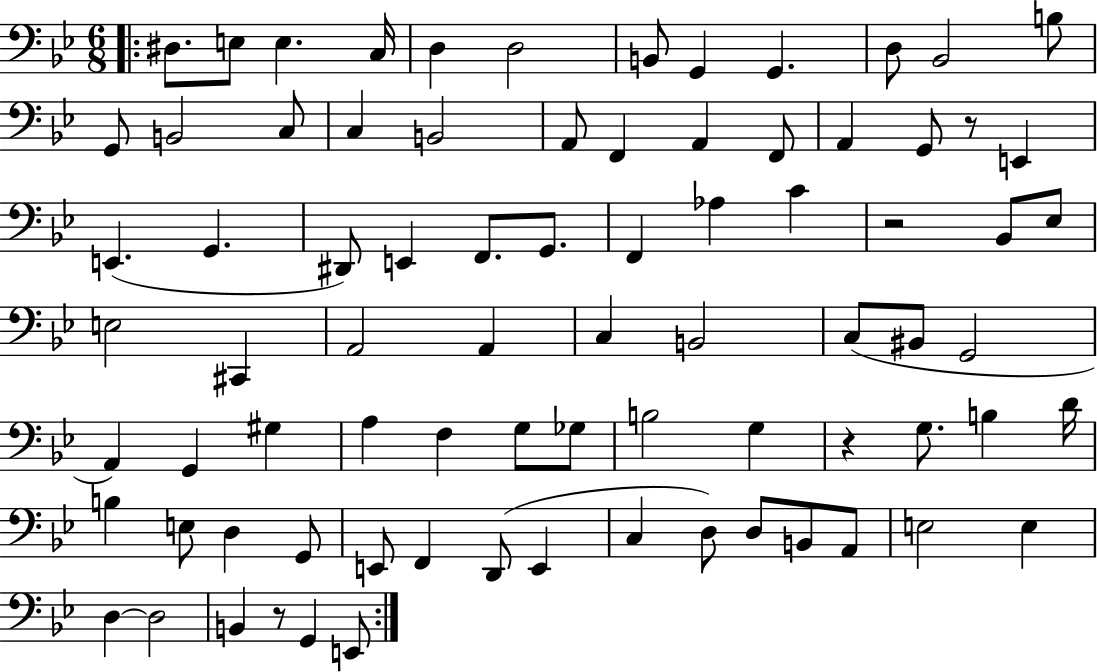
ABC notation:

X:1
T:
M:6/8
L:1/8
K:Bb clef=bass
|: ^D,3/2 =E, =E,3 C,/2 | D,2 D,4 | =B,, G,,2 G,,3 | D, B,,4 =B, |
G,, =B,,4 C, | C,2 =B,,4 | A,, F,,2 A,,2 F,, | A,,2 G,, z =E,,2 |
(=E,,3 G,,3 | ^D,,) =E,,2 F,,3/2 G,,3/2 | F,,2 _A,2 C2 | z4 B,, E, |
=E,4 ^C,,2 | A,,4 A,,2 | C,2 =B,,4 | (C, ^B,, G,,4 |
A,,2) G,,2 ^G,2 | A,2 F,2 G, _G, | =B,4 G,2 | z2 G,3/2 =B,2 D/2 |
=B,2 =E, D,2 G,, | =E,, F,,2 (D,, =E,,2 | C,2 D,) D, =B,, A,, | =E,4 =E,2 |
D,2- D,4 | =B,,2 z G,,2 =E,, :|